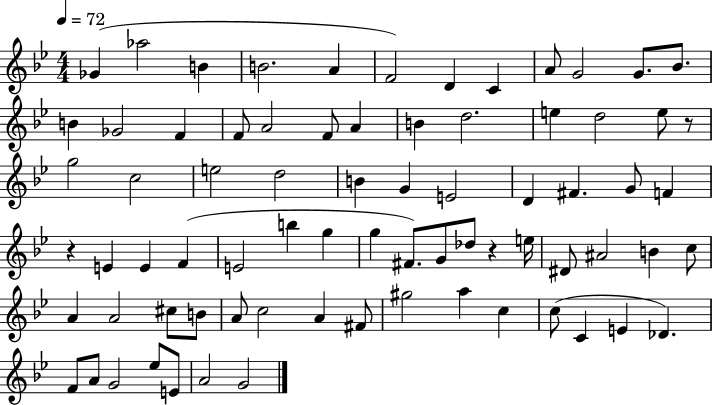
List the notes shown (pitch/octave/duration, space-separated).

Gb4/q Ab5/h B4/q B4/h. A4/q F4/h D4/q C4/q A4/e G4/h G4/e. Bb4/e. B4/q Gb4/h F4/q F4/e A4/h F4/e A4/q B4/q D5/h. E5/q D5/h E5/e R/e G5/h C5/h E5/h D5/h B4/q G4/q E4/h D4/q F#4/q. G4/e F4/q R/q E4/q E4/q F4/q E4/h B5/q G5/q G5/q F#4/e. G4/e Db5/e R/q E5/s D#4/e A#4/h B4/q C5/e A4/q A4/h C#5/e B4/e A4/e C5/h A4/q F#4/e G#5/h A5/q C5/q C5/e C4/q E4/q Db4/q. F4/e A4/e G4/h Eb5/e E4/e A4/h G4/h